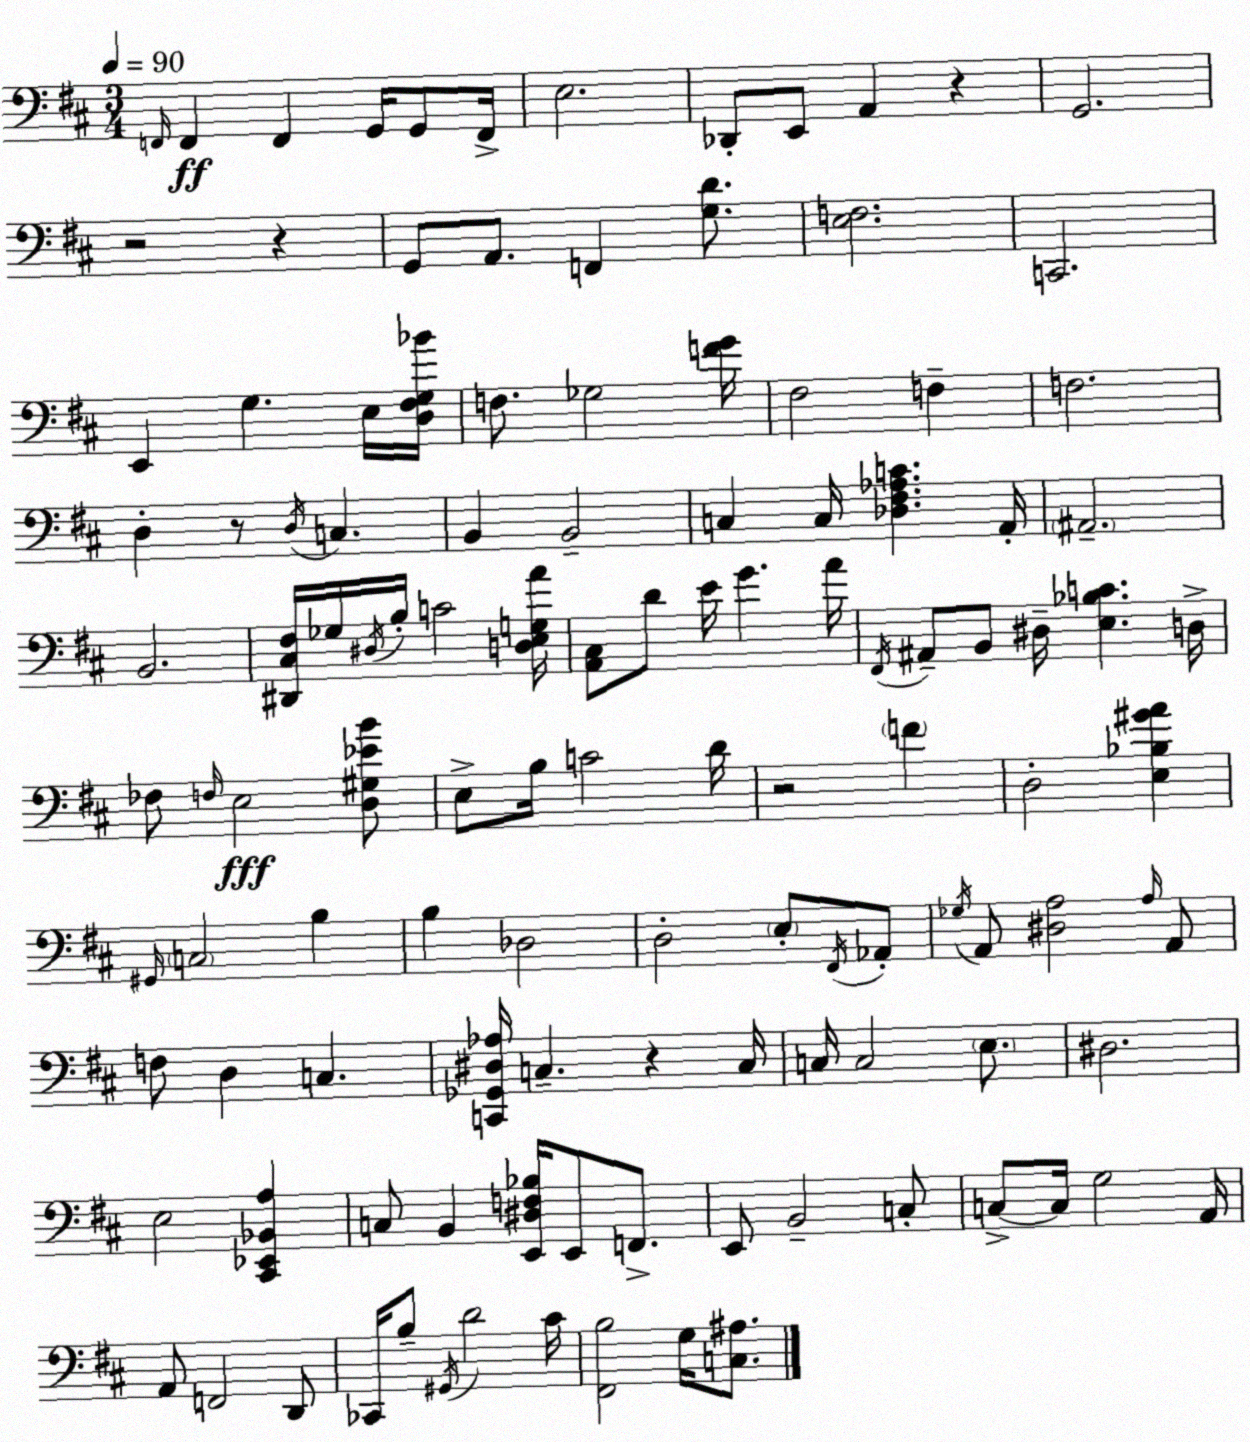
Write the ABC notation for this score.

X:1
T:
M:3/4
L:1/8
Q:1/4=90
K:D clef=bass
{=F,,/2} !ff!=F,,2 =F,,2 G,,/2 G,, !accent!=F,,/2 | E,6 | ._D,, E,, A,,2 z2 | G,,6 |
z4 z2 | G,, A,,3/2 =F,,2 [G,D]3/2 | [E,=F,]6 | =C,,6 |
E,,2 G,3 E,/2 [D,F,G,_B]/2 | =F,3/2 _G,4 [=F=G]/2 | F,4 !tenuto!=F,2 | =F,6 |
.D,2 z {/D,/2} =C,3 | B,,2 !tenuto!B,,4 | =C,2 =C,/2 [_D,F,_A,=C]3 .=A,,/2 | !tenuto!^A,,6 |
B,,6 | [^D,,C,F,]/2 _G,/2 {/^D,/2} .B,/2 =C4 [=D,E,=G,A]/2 | [A,,C,] D E/2 G3 A/2 | {/F,,/2} !tenuto!^A,, B,, !tenuto!^D,/2 [E,_B,=C]3 !accent!=D,/2 |
_F, {=F,/2} !fff!E,4 [D,^G,_EB] | !accent!E, B,/2 =C4 D/2 | z4 =F2 | .D,4 [E,_B,^GA]2 |
{^G,,/2} =C,4 B,2 | B,2 _D,4 | .D,4 .E, {/F,,/2} ._A,, | {/_G,/2} A,, [^D,A,]4 {A,/2} A,, |
=F, D,2 =C,3 | [=C,,_G,,^D,_A,]/2 !tenuto!=C,3 z2 =C,/2 | =C,/2 =C,4 E,3/2 | ^D,6 |
E,4 [C,,_E,,_B,,A,]2 | =C, B,,2 [E,,^D,=F,_B,]/2 E,, !accent!=F,,3/2 | E,, !tenuto!B,,4 .=C, | !accent!=C,- =C,/2 G,4 A,,/2 |
A,, =F,,4 D,, | _C,,/2 !tenuto!B, {/^G,,/2} D4 ^C/2 | [F,,B,]4 G,/2 [=C,^A,]3/2 |]